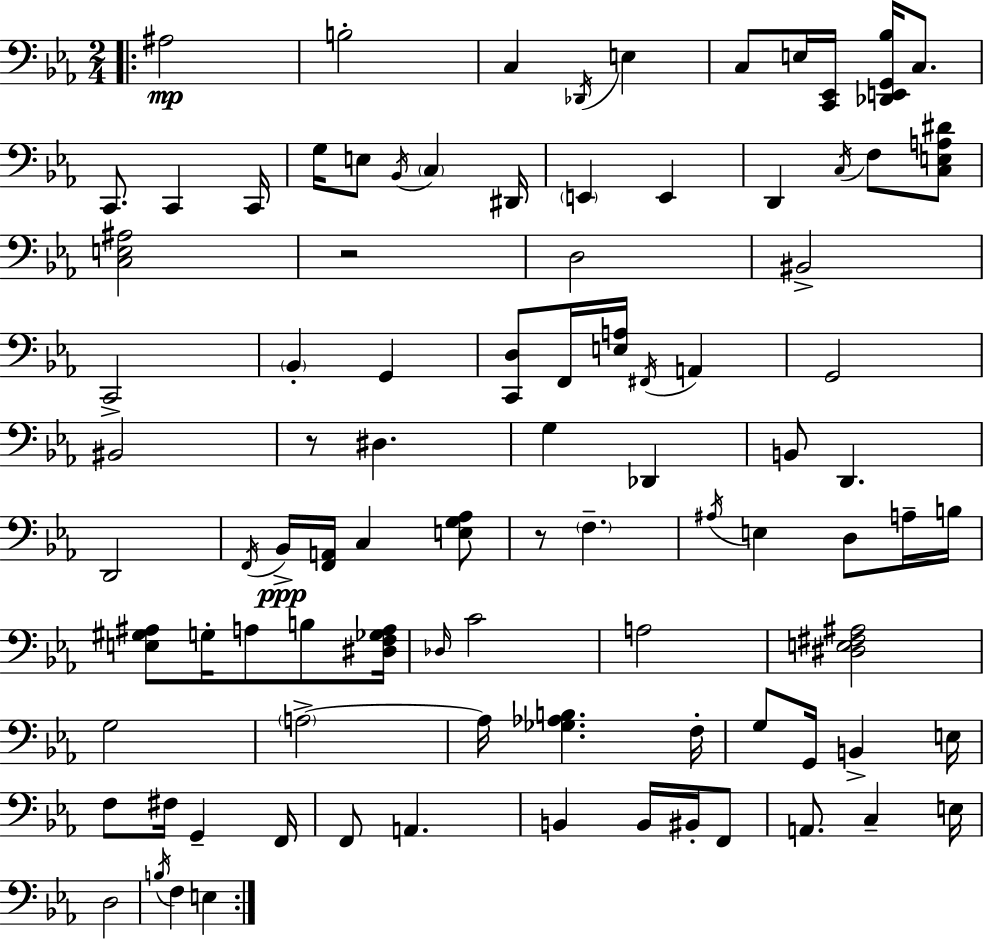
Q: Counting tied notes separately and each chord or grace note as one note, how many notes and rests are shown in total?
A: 92